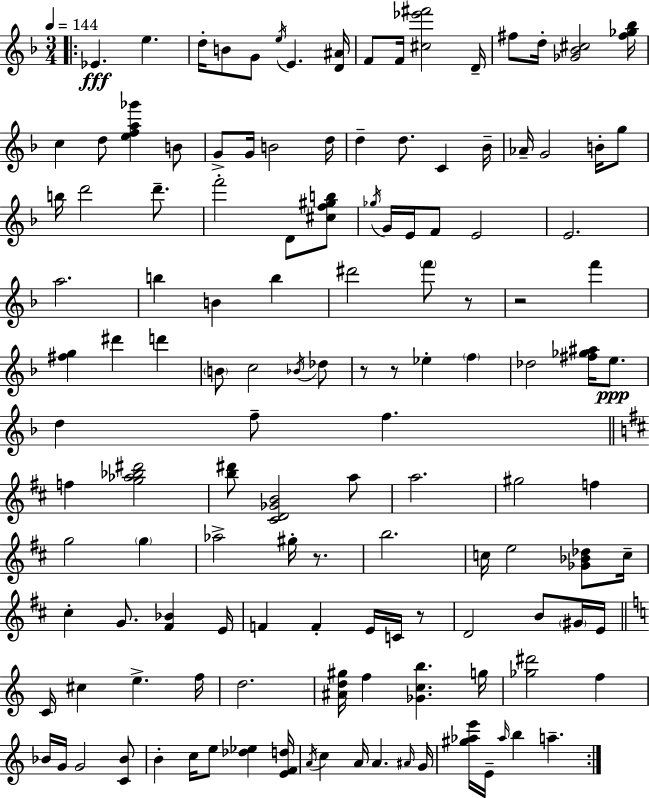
X:1
T:
M:3/4
L:1/8
Q:1/4=144
K:F
|: !fff!_E3 =e3 | .d/2 =B G {/e/2} E3 [D^A]/2 | F F/2 [^c_e'^f']4 !tenuto!D/2 | ^f .d/2 [_GB^c]4 [^f_gb]/2 |
c2 d [efa_g']2 =B | !accent!G G/2 =B4 d/2 | !tenuto!d2 d3/2 C2 !tenuto!B/2 | !tenuto!_A/2 G4 .=B/2 g |
=b/2 d'4 !tenuto!d'3/2 | .f'4 D [^cf^g=b] | {/_g/2} =G/2 E/2 F E4 | E6 |
a6 | =b2 =B2 =b2 | ^d'4 f' z | z4 f'2 |
[^fg]2 ^d'2 =d'2 | =B c4 {/_B/2} _d | z z ._e2 f2 | _d4 [^f_g^a]/2 !ppp!e3/2 |
d2 !tenuto!f f3 ||
K:D
=f2 [g_a_b^d']4 | [b^d'] [C=D_GB]4 a | a6 | ^g4 =f2 |
g4 g2 | !accent!_a4 .^g/2 z3/2 | b6 | =c/2 e4 [_G_B_d] !tenuto!=c/2 |
.c2 G3/2 [F_B]2 E/2 | =F2 .=F2 E/2 =C/2 z | D4 B ^G/2 E/2 ||
K:Am
C/2 ^c2 !accent!e3 f/2 | d6 | [^Ad^g]/2 f2 [_Gcb]3 =g/2 | [_g^d']4 f2 |
_B/2 G/2 G4 [C_B] | .B2 c/2 e [_d_e]2 [=EF=d]/2 | {/A/2} c2 A/2 A3 {^A/2} G/2 | [^g_ae']/2 !tenuto!E/2 {_a/2} b2 !tenuto!=a3 :|